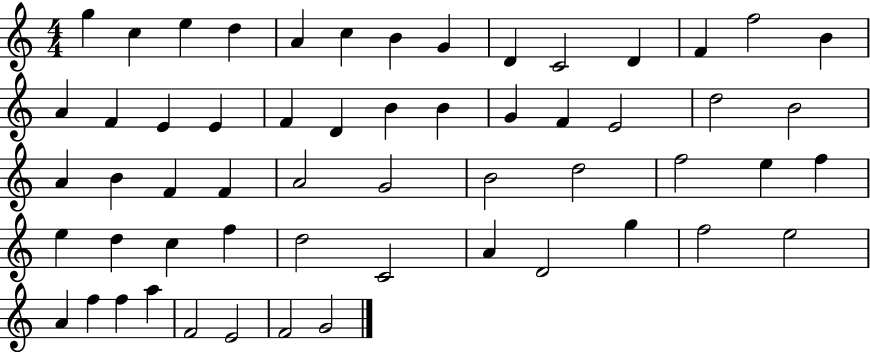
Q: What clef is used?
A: treble